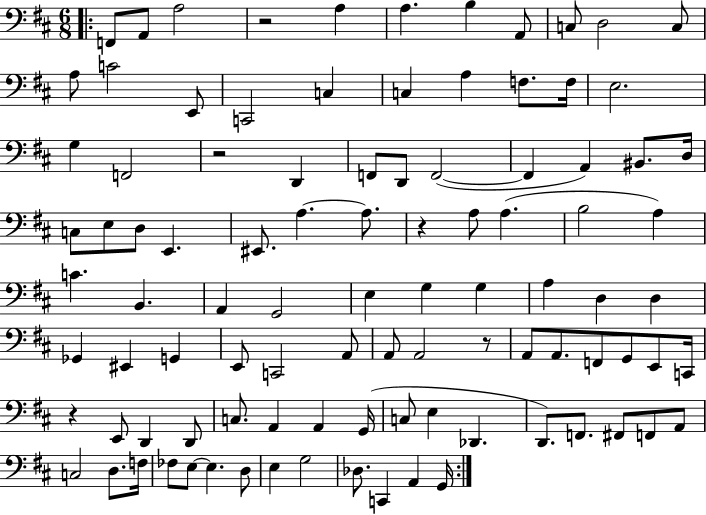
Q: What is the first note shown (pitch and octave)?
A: F2